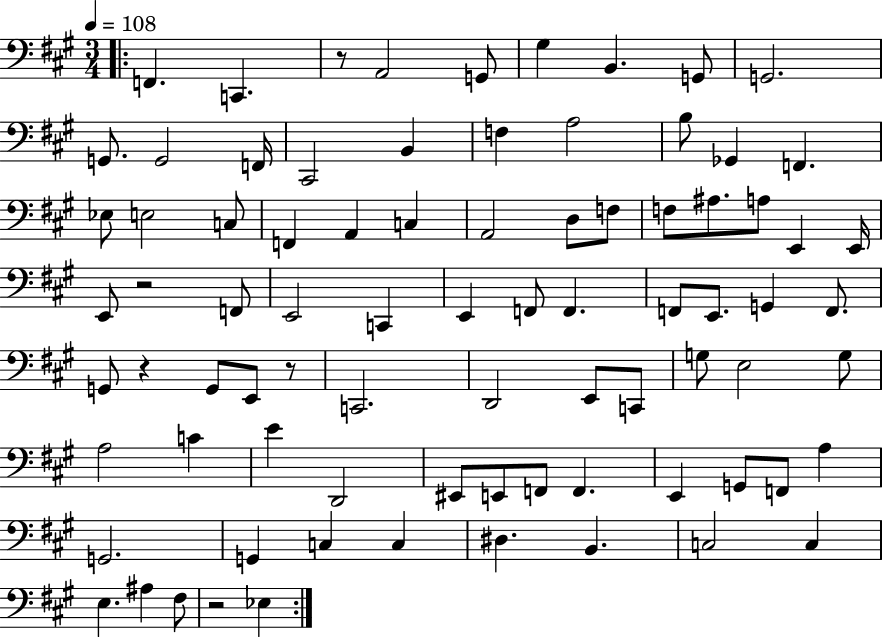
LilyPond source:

{
  \clef bass
  \numericTimeSignature
  \time 3/4
  \key a \major
  \tempo 4 = 108
  \repeat volta 2 { \bar ".|:" f,4. c,4. | r8 a,2 g,8 | gis4 b,4. g,8 | g,2. | \break g,8. g,2 f,16 | cis,2 b,4 | f4 a2 | b8 ges,4 f,4. | \break ees8 e2 c8 | f,4 a,4 c4 | a,2 d8 f8 | f8 ais8. a8 e,4 e,16 | \break e,8 r2 f,8 | e,2 c,4 | e,4 f,8 f,4. | f,8 e,8. g,4 f,8. | \break g,8 r4 g,8 e,8 r8 | c,2. | d,2 e,8 c,8 | g8 e2 g8 | \break a2 c'4 | e'4 d,2 | eis,8 e,8 f,8 f,4. | e,4 g,8 f,8 a4 | \break g,2. | g,4 c4 c4 | dis4. b,4. | c2 c4 | \break e4. ais4 fis8 | r2 ees4 | }
}